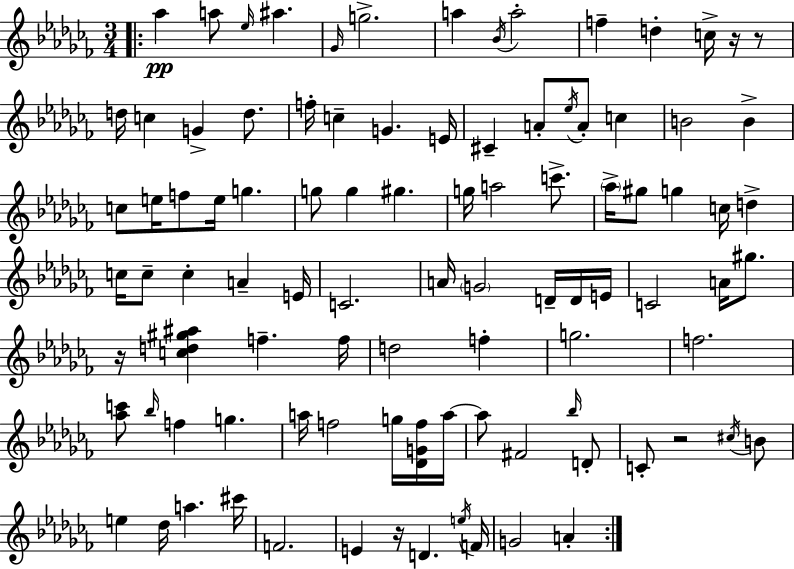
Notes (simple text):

Ab5/q A5/e {Eb5/s} A#5/q. {Gb4/s} G5/h. A5/q {Bb4/s} A5/h F5/q D5/q C5/s R/s R/e D5/s C5/q G4/q D5/e. F5/s C5/q G4/q. E4/s C#4/q A4/e {Eb5/s} A4/e C5/q B4/h B4/q C5/e E5/s F5/e E5/s G5/q. G5/e G5/q G#5/q. G5/s A5/h C6/e. Ab5/s G#5/e G5/q C5/s D5/q C5/s C5/e C5/q A4/q E4/s C4/h. A4/s G4/h D4/s D4/s E4/s C4/h A4/s G#5/e. R/s [C5,D5,G#5,A#5]/q F5/q. F5/s D5/h F5/q G5/h. F5/h. [Ab5,C6]/e {Bb5/s} F5/q G5/q. A5/s F5/h G5/s [Db4,G4,F5]/s A5/s A5/e F#4/h {Bb5/s} D4/e C4/e R/h {C#5/s} B4/e E5/q Db5/s A5/q. C#6/s F4/h. E4/q R/s D4/q. {E5/s} F4/s G4/h A4/q